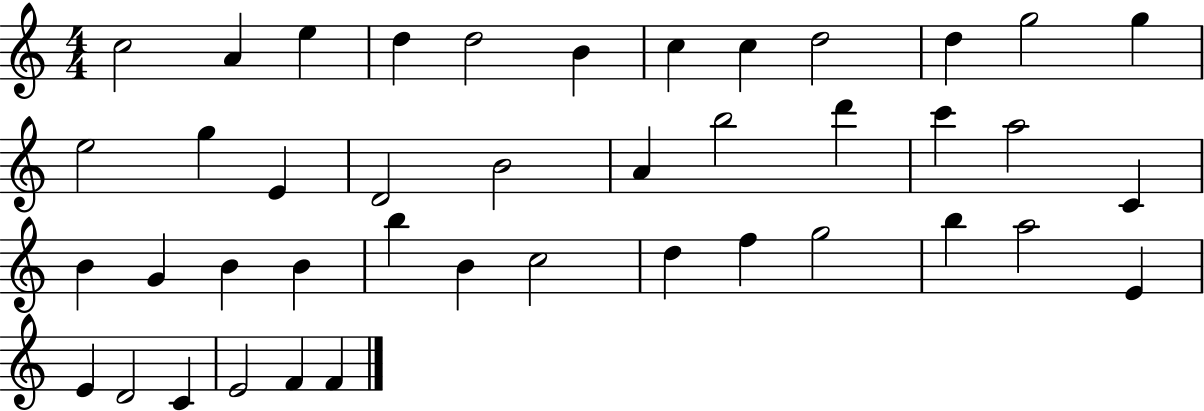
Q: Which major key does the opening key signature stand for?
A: C major